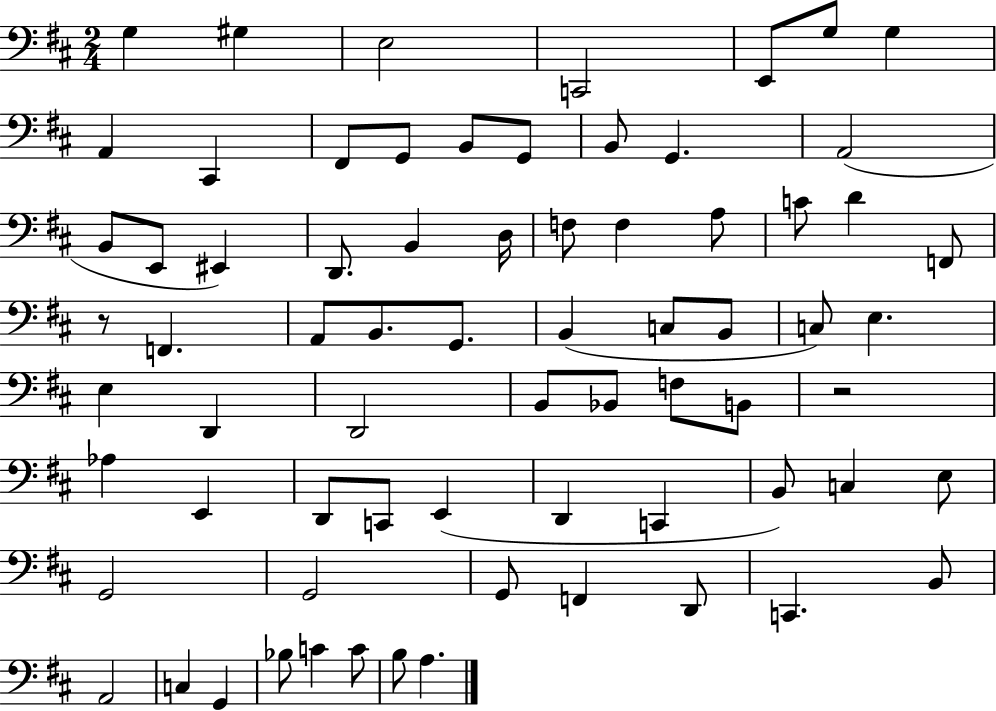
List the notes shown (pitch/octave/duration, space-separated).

G3/q G#3/q E3/h C2/h E2/e G3/e G3/q A2/q C#2/q F#2/e G2/e B2/e G2/e B2/e G2/q. A2/h B2/e E2/e E#2/q D2/e. B2/q D3/s F3/e F3/q A3/e C4/e D4/q F2/e R/e F2/q. A2/e B2/e. G2/e. B2/q C3/e B2/e C3/e E3/q. E3/q D2/q D2/h B2/e Bb2/e F3/e B2/e R/h Ab3/q E2/q D2/e C2/e E2/q D2/q C2/q B2/e C3/q E3/e G2/h G2/h G2/e F2/q D2/e C2/q. B2/e A2/h C3/q G2/q Bb3/e C4/q C4/e B3/e A3/q.